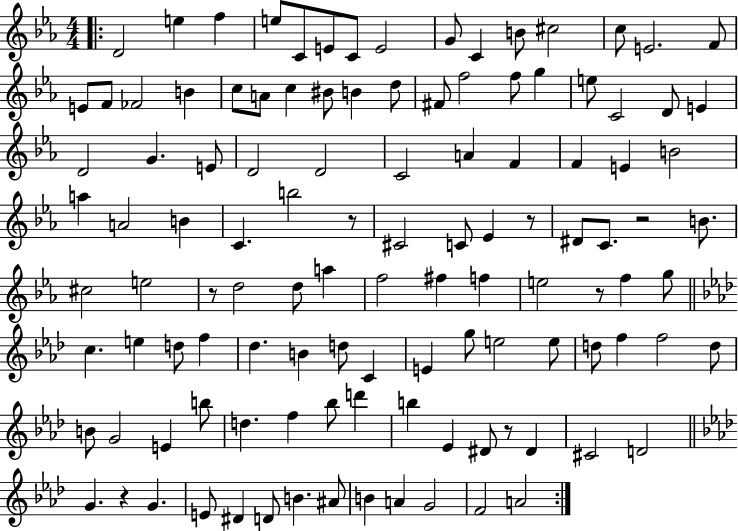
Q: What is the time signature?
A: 4/4